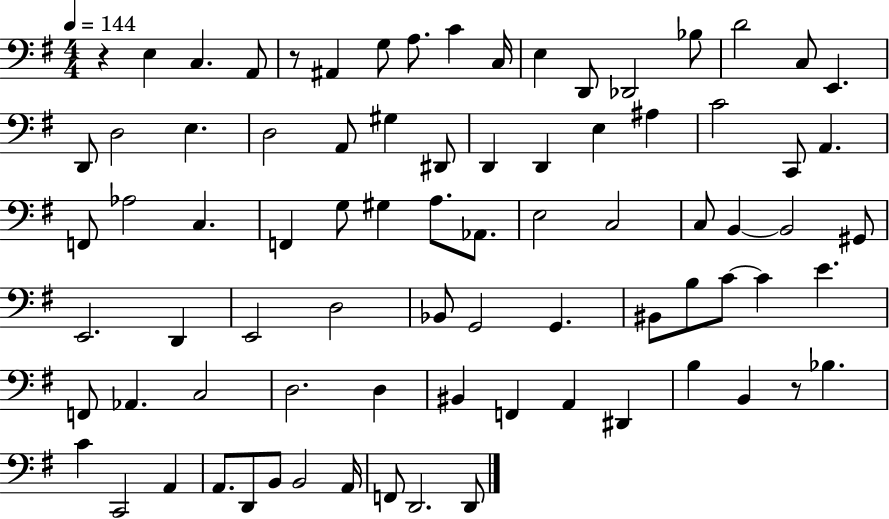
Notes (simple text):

R/q E3/q C3/q. A2/e R/e A#2/q G3/e A3/e. C4/q C3/s E3/q D2/e Db2/h Bb3/e D4/h C3/e E2/q. D2/e D3/h E3/q. D3/h A2/e G#3/q D#2/e D2/q D2/q E3/q A#3/q C4/h C2/e A2/q. F2/e Ab3/h C3/q. F2/q G3/e G#3/q A3/e. Ab2/e. E3/h C3/h C3/e B2/q B2/h G#2/e E2/h. D2/q E2/h D3/h Bb2/e G2/h G2/q. B#2/e B3/e C4/e C4/q E4/q. F2/e Ab2/q. C3/h D3/h. D3/q B#2/q F2/q A2/q D#2/q B3/q B2/q R/e Bb3/q. C4/q C2/h A2/q A2/e. D2/e B2/e B2/h A2/s F2/e D2/h. D2/e